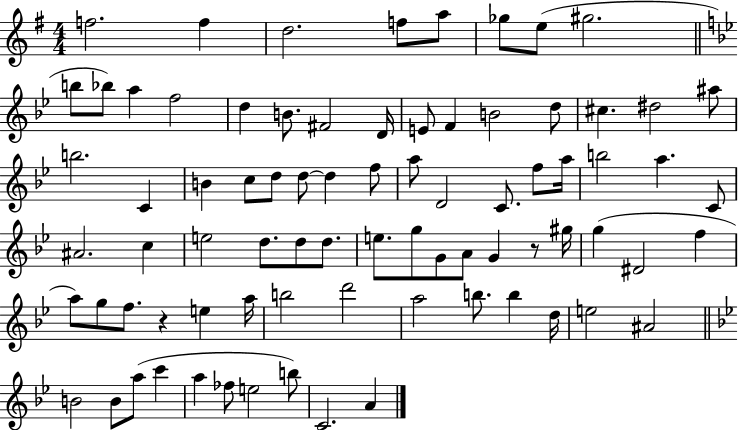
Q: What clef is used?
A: treble